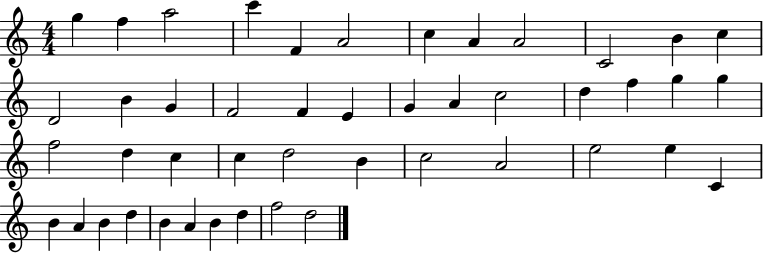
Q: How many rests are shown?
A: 0